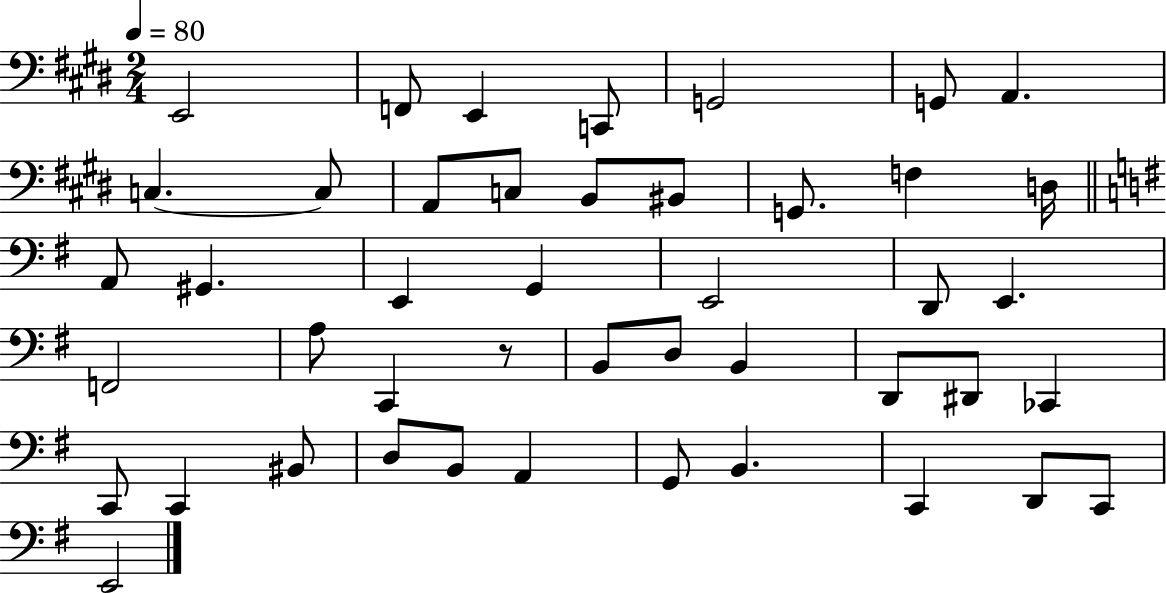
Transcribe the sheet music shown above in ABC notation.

X:1
T:
M:2/4
L:1/8
Q:1/4=80
K:E clef=bass
E,,4 | =F,, E,,2 =C,, | =G,,4 | =G,, A,,3 |
=C,3- =C, | A,, =C, B,, ^B,, | =G,,3/2 =F,2 =D,/2 ||
K:Em clef=bass
A,, ^G,,3 | E,,2 G,,2 | E,,4 | D,, E,,3 |
=F,,4 | A, C,,2 z | B,, D, B,,2 | D,, ^D,, _C,,2 |
C,, C,,2 ^B,, | D, B,, A,,2 | G,, B,,3 | C,,2 D,, C,, |
E,,4 |]